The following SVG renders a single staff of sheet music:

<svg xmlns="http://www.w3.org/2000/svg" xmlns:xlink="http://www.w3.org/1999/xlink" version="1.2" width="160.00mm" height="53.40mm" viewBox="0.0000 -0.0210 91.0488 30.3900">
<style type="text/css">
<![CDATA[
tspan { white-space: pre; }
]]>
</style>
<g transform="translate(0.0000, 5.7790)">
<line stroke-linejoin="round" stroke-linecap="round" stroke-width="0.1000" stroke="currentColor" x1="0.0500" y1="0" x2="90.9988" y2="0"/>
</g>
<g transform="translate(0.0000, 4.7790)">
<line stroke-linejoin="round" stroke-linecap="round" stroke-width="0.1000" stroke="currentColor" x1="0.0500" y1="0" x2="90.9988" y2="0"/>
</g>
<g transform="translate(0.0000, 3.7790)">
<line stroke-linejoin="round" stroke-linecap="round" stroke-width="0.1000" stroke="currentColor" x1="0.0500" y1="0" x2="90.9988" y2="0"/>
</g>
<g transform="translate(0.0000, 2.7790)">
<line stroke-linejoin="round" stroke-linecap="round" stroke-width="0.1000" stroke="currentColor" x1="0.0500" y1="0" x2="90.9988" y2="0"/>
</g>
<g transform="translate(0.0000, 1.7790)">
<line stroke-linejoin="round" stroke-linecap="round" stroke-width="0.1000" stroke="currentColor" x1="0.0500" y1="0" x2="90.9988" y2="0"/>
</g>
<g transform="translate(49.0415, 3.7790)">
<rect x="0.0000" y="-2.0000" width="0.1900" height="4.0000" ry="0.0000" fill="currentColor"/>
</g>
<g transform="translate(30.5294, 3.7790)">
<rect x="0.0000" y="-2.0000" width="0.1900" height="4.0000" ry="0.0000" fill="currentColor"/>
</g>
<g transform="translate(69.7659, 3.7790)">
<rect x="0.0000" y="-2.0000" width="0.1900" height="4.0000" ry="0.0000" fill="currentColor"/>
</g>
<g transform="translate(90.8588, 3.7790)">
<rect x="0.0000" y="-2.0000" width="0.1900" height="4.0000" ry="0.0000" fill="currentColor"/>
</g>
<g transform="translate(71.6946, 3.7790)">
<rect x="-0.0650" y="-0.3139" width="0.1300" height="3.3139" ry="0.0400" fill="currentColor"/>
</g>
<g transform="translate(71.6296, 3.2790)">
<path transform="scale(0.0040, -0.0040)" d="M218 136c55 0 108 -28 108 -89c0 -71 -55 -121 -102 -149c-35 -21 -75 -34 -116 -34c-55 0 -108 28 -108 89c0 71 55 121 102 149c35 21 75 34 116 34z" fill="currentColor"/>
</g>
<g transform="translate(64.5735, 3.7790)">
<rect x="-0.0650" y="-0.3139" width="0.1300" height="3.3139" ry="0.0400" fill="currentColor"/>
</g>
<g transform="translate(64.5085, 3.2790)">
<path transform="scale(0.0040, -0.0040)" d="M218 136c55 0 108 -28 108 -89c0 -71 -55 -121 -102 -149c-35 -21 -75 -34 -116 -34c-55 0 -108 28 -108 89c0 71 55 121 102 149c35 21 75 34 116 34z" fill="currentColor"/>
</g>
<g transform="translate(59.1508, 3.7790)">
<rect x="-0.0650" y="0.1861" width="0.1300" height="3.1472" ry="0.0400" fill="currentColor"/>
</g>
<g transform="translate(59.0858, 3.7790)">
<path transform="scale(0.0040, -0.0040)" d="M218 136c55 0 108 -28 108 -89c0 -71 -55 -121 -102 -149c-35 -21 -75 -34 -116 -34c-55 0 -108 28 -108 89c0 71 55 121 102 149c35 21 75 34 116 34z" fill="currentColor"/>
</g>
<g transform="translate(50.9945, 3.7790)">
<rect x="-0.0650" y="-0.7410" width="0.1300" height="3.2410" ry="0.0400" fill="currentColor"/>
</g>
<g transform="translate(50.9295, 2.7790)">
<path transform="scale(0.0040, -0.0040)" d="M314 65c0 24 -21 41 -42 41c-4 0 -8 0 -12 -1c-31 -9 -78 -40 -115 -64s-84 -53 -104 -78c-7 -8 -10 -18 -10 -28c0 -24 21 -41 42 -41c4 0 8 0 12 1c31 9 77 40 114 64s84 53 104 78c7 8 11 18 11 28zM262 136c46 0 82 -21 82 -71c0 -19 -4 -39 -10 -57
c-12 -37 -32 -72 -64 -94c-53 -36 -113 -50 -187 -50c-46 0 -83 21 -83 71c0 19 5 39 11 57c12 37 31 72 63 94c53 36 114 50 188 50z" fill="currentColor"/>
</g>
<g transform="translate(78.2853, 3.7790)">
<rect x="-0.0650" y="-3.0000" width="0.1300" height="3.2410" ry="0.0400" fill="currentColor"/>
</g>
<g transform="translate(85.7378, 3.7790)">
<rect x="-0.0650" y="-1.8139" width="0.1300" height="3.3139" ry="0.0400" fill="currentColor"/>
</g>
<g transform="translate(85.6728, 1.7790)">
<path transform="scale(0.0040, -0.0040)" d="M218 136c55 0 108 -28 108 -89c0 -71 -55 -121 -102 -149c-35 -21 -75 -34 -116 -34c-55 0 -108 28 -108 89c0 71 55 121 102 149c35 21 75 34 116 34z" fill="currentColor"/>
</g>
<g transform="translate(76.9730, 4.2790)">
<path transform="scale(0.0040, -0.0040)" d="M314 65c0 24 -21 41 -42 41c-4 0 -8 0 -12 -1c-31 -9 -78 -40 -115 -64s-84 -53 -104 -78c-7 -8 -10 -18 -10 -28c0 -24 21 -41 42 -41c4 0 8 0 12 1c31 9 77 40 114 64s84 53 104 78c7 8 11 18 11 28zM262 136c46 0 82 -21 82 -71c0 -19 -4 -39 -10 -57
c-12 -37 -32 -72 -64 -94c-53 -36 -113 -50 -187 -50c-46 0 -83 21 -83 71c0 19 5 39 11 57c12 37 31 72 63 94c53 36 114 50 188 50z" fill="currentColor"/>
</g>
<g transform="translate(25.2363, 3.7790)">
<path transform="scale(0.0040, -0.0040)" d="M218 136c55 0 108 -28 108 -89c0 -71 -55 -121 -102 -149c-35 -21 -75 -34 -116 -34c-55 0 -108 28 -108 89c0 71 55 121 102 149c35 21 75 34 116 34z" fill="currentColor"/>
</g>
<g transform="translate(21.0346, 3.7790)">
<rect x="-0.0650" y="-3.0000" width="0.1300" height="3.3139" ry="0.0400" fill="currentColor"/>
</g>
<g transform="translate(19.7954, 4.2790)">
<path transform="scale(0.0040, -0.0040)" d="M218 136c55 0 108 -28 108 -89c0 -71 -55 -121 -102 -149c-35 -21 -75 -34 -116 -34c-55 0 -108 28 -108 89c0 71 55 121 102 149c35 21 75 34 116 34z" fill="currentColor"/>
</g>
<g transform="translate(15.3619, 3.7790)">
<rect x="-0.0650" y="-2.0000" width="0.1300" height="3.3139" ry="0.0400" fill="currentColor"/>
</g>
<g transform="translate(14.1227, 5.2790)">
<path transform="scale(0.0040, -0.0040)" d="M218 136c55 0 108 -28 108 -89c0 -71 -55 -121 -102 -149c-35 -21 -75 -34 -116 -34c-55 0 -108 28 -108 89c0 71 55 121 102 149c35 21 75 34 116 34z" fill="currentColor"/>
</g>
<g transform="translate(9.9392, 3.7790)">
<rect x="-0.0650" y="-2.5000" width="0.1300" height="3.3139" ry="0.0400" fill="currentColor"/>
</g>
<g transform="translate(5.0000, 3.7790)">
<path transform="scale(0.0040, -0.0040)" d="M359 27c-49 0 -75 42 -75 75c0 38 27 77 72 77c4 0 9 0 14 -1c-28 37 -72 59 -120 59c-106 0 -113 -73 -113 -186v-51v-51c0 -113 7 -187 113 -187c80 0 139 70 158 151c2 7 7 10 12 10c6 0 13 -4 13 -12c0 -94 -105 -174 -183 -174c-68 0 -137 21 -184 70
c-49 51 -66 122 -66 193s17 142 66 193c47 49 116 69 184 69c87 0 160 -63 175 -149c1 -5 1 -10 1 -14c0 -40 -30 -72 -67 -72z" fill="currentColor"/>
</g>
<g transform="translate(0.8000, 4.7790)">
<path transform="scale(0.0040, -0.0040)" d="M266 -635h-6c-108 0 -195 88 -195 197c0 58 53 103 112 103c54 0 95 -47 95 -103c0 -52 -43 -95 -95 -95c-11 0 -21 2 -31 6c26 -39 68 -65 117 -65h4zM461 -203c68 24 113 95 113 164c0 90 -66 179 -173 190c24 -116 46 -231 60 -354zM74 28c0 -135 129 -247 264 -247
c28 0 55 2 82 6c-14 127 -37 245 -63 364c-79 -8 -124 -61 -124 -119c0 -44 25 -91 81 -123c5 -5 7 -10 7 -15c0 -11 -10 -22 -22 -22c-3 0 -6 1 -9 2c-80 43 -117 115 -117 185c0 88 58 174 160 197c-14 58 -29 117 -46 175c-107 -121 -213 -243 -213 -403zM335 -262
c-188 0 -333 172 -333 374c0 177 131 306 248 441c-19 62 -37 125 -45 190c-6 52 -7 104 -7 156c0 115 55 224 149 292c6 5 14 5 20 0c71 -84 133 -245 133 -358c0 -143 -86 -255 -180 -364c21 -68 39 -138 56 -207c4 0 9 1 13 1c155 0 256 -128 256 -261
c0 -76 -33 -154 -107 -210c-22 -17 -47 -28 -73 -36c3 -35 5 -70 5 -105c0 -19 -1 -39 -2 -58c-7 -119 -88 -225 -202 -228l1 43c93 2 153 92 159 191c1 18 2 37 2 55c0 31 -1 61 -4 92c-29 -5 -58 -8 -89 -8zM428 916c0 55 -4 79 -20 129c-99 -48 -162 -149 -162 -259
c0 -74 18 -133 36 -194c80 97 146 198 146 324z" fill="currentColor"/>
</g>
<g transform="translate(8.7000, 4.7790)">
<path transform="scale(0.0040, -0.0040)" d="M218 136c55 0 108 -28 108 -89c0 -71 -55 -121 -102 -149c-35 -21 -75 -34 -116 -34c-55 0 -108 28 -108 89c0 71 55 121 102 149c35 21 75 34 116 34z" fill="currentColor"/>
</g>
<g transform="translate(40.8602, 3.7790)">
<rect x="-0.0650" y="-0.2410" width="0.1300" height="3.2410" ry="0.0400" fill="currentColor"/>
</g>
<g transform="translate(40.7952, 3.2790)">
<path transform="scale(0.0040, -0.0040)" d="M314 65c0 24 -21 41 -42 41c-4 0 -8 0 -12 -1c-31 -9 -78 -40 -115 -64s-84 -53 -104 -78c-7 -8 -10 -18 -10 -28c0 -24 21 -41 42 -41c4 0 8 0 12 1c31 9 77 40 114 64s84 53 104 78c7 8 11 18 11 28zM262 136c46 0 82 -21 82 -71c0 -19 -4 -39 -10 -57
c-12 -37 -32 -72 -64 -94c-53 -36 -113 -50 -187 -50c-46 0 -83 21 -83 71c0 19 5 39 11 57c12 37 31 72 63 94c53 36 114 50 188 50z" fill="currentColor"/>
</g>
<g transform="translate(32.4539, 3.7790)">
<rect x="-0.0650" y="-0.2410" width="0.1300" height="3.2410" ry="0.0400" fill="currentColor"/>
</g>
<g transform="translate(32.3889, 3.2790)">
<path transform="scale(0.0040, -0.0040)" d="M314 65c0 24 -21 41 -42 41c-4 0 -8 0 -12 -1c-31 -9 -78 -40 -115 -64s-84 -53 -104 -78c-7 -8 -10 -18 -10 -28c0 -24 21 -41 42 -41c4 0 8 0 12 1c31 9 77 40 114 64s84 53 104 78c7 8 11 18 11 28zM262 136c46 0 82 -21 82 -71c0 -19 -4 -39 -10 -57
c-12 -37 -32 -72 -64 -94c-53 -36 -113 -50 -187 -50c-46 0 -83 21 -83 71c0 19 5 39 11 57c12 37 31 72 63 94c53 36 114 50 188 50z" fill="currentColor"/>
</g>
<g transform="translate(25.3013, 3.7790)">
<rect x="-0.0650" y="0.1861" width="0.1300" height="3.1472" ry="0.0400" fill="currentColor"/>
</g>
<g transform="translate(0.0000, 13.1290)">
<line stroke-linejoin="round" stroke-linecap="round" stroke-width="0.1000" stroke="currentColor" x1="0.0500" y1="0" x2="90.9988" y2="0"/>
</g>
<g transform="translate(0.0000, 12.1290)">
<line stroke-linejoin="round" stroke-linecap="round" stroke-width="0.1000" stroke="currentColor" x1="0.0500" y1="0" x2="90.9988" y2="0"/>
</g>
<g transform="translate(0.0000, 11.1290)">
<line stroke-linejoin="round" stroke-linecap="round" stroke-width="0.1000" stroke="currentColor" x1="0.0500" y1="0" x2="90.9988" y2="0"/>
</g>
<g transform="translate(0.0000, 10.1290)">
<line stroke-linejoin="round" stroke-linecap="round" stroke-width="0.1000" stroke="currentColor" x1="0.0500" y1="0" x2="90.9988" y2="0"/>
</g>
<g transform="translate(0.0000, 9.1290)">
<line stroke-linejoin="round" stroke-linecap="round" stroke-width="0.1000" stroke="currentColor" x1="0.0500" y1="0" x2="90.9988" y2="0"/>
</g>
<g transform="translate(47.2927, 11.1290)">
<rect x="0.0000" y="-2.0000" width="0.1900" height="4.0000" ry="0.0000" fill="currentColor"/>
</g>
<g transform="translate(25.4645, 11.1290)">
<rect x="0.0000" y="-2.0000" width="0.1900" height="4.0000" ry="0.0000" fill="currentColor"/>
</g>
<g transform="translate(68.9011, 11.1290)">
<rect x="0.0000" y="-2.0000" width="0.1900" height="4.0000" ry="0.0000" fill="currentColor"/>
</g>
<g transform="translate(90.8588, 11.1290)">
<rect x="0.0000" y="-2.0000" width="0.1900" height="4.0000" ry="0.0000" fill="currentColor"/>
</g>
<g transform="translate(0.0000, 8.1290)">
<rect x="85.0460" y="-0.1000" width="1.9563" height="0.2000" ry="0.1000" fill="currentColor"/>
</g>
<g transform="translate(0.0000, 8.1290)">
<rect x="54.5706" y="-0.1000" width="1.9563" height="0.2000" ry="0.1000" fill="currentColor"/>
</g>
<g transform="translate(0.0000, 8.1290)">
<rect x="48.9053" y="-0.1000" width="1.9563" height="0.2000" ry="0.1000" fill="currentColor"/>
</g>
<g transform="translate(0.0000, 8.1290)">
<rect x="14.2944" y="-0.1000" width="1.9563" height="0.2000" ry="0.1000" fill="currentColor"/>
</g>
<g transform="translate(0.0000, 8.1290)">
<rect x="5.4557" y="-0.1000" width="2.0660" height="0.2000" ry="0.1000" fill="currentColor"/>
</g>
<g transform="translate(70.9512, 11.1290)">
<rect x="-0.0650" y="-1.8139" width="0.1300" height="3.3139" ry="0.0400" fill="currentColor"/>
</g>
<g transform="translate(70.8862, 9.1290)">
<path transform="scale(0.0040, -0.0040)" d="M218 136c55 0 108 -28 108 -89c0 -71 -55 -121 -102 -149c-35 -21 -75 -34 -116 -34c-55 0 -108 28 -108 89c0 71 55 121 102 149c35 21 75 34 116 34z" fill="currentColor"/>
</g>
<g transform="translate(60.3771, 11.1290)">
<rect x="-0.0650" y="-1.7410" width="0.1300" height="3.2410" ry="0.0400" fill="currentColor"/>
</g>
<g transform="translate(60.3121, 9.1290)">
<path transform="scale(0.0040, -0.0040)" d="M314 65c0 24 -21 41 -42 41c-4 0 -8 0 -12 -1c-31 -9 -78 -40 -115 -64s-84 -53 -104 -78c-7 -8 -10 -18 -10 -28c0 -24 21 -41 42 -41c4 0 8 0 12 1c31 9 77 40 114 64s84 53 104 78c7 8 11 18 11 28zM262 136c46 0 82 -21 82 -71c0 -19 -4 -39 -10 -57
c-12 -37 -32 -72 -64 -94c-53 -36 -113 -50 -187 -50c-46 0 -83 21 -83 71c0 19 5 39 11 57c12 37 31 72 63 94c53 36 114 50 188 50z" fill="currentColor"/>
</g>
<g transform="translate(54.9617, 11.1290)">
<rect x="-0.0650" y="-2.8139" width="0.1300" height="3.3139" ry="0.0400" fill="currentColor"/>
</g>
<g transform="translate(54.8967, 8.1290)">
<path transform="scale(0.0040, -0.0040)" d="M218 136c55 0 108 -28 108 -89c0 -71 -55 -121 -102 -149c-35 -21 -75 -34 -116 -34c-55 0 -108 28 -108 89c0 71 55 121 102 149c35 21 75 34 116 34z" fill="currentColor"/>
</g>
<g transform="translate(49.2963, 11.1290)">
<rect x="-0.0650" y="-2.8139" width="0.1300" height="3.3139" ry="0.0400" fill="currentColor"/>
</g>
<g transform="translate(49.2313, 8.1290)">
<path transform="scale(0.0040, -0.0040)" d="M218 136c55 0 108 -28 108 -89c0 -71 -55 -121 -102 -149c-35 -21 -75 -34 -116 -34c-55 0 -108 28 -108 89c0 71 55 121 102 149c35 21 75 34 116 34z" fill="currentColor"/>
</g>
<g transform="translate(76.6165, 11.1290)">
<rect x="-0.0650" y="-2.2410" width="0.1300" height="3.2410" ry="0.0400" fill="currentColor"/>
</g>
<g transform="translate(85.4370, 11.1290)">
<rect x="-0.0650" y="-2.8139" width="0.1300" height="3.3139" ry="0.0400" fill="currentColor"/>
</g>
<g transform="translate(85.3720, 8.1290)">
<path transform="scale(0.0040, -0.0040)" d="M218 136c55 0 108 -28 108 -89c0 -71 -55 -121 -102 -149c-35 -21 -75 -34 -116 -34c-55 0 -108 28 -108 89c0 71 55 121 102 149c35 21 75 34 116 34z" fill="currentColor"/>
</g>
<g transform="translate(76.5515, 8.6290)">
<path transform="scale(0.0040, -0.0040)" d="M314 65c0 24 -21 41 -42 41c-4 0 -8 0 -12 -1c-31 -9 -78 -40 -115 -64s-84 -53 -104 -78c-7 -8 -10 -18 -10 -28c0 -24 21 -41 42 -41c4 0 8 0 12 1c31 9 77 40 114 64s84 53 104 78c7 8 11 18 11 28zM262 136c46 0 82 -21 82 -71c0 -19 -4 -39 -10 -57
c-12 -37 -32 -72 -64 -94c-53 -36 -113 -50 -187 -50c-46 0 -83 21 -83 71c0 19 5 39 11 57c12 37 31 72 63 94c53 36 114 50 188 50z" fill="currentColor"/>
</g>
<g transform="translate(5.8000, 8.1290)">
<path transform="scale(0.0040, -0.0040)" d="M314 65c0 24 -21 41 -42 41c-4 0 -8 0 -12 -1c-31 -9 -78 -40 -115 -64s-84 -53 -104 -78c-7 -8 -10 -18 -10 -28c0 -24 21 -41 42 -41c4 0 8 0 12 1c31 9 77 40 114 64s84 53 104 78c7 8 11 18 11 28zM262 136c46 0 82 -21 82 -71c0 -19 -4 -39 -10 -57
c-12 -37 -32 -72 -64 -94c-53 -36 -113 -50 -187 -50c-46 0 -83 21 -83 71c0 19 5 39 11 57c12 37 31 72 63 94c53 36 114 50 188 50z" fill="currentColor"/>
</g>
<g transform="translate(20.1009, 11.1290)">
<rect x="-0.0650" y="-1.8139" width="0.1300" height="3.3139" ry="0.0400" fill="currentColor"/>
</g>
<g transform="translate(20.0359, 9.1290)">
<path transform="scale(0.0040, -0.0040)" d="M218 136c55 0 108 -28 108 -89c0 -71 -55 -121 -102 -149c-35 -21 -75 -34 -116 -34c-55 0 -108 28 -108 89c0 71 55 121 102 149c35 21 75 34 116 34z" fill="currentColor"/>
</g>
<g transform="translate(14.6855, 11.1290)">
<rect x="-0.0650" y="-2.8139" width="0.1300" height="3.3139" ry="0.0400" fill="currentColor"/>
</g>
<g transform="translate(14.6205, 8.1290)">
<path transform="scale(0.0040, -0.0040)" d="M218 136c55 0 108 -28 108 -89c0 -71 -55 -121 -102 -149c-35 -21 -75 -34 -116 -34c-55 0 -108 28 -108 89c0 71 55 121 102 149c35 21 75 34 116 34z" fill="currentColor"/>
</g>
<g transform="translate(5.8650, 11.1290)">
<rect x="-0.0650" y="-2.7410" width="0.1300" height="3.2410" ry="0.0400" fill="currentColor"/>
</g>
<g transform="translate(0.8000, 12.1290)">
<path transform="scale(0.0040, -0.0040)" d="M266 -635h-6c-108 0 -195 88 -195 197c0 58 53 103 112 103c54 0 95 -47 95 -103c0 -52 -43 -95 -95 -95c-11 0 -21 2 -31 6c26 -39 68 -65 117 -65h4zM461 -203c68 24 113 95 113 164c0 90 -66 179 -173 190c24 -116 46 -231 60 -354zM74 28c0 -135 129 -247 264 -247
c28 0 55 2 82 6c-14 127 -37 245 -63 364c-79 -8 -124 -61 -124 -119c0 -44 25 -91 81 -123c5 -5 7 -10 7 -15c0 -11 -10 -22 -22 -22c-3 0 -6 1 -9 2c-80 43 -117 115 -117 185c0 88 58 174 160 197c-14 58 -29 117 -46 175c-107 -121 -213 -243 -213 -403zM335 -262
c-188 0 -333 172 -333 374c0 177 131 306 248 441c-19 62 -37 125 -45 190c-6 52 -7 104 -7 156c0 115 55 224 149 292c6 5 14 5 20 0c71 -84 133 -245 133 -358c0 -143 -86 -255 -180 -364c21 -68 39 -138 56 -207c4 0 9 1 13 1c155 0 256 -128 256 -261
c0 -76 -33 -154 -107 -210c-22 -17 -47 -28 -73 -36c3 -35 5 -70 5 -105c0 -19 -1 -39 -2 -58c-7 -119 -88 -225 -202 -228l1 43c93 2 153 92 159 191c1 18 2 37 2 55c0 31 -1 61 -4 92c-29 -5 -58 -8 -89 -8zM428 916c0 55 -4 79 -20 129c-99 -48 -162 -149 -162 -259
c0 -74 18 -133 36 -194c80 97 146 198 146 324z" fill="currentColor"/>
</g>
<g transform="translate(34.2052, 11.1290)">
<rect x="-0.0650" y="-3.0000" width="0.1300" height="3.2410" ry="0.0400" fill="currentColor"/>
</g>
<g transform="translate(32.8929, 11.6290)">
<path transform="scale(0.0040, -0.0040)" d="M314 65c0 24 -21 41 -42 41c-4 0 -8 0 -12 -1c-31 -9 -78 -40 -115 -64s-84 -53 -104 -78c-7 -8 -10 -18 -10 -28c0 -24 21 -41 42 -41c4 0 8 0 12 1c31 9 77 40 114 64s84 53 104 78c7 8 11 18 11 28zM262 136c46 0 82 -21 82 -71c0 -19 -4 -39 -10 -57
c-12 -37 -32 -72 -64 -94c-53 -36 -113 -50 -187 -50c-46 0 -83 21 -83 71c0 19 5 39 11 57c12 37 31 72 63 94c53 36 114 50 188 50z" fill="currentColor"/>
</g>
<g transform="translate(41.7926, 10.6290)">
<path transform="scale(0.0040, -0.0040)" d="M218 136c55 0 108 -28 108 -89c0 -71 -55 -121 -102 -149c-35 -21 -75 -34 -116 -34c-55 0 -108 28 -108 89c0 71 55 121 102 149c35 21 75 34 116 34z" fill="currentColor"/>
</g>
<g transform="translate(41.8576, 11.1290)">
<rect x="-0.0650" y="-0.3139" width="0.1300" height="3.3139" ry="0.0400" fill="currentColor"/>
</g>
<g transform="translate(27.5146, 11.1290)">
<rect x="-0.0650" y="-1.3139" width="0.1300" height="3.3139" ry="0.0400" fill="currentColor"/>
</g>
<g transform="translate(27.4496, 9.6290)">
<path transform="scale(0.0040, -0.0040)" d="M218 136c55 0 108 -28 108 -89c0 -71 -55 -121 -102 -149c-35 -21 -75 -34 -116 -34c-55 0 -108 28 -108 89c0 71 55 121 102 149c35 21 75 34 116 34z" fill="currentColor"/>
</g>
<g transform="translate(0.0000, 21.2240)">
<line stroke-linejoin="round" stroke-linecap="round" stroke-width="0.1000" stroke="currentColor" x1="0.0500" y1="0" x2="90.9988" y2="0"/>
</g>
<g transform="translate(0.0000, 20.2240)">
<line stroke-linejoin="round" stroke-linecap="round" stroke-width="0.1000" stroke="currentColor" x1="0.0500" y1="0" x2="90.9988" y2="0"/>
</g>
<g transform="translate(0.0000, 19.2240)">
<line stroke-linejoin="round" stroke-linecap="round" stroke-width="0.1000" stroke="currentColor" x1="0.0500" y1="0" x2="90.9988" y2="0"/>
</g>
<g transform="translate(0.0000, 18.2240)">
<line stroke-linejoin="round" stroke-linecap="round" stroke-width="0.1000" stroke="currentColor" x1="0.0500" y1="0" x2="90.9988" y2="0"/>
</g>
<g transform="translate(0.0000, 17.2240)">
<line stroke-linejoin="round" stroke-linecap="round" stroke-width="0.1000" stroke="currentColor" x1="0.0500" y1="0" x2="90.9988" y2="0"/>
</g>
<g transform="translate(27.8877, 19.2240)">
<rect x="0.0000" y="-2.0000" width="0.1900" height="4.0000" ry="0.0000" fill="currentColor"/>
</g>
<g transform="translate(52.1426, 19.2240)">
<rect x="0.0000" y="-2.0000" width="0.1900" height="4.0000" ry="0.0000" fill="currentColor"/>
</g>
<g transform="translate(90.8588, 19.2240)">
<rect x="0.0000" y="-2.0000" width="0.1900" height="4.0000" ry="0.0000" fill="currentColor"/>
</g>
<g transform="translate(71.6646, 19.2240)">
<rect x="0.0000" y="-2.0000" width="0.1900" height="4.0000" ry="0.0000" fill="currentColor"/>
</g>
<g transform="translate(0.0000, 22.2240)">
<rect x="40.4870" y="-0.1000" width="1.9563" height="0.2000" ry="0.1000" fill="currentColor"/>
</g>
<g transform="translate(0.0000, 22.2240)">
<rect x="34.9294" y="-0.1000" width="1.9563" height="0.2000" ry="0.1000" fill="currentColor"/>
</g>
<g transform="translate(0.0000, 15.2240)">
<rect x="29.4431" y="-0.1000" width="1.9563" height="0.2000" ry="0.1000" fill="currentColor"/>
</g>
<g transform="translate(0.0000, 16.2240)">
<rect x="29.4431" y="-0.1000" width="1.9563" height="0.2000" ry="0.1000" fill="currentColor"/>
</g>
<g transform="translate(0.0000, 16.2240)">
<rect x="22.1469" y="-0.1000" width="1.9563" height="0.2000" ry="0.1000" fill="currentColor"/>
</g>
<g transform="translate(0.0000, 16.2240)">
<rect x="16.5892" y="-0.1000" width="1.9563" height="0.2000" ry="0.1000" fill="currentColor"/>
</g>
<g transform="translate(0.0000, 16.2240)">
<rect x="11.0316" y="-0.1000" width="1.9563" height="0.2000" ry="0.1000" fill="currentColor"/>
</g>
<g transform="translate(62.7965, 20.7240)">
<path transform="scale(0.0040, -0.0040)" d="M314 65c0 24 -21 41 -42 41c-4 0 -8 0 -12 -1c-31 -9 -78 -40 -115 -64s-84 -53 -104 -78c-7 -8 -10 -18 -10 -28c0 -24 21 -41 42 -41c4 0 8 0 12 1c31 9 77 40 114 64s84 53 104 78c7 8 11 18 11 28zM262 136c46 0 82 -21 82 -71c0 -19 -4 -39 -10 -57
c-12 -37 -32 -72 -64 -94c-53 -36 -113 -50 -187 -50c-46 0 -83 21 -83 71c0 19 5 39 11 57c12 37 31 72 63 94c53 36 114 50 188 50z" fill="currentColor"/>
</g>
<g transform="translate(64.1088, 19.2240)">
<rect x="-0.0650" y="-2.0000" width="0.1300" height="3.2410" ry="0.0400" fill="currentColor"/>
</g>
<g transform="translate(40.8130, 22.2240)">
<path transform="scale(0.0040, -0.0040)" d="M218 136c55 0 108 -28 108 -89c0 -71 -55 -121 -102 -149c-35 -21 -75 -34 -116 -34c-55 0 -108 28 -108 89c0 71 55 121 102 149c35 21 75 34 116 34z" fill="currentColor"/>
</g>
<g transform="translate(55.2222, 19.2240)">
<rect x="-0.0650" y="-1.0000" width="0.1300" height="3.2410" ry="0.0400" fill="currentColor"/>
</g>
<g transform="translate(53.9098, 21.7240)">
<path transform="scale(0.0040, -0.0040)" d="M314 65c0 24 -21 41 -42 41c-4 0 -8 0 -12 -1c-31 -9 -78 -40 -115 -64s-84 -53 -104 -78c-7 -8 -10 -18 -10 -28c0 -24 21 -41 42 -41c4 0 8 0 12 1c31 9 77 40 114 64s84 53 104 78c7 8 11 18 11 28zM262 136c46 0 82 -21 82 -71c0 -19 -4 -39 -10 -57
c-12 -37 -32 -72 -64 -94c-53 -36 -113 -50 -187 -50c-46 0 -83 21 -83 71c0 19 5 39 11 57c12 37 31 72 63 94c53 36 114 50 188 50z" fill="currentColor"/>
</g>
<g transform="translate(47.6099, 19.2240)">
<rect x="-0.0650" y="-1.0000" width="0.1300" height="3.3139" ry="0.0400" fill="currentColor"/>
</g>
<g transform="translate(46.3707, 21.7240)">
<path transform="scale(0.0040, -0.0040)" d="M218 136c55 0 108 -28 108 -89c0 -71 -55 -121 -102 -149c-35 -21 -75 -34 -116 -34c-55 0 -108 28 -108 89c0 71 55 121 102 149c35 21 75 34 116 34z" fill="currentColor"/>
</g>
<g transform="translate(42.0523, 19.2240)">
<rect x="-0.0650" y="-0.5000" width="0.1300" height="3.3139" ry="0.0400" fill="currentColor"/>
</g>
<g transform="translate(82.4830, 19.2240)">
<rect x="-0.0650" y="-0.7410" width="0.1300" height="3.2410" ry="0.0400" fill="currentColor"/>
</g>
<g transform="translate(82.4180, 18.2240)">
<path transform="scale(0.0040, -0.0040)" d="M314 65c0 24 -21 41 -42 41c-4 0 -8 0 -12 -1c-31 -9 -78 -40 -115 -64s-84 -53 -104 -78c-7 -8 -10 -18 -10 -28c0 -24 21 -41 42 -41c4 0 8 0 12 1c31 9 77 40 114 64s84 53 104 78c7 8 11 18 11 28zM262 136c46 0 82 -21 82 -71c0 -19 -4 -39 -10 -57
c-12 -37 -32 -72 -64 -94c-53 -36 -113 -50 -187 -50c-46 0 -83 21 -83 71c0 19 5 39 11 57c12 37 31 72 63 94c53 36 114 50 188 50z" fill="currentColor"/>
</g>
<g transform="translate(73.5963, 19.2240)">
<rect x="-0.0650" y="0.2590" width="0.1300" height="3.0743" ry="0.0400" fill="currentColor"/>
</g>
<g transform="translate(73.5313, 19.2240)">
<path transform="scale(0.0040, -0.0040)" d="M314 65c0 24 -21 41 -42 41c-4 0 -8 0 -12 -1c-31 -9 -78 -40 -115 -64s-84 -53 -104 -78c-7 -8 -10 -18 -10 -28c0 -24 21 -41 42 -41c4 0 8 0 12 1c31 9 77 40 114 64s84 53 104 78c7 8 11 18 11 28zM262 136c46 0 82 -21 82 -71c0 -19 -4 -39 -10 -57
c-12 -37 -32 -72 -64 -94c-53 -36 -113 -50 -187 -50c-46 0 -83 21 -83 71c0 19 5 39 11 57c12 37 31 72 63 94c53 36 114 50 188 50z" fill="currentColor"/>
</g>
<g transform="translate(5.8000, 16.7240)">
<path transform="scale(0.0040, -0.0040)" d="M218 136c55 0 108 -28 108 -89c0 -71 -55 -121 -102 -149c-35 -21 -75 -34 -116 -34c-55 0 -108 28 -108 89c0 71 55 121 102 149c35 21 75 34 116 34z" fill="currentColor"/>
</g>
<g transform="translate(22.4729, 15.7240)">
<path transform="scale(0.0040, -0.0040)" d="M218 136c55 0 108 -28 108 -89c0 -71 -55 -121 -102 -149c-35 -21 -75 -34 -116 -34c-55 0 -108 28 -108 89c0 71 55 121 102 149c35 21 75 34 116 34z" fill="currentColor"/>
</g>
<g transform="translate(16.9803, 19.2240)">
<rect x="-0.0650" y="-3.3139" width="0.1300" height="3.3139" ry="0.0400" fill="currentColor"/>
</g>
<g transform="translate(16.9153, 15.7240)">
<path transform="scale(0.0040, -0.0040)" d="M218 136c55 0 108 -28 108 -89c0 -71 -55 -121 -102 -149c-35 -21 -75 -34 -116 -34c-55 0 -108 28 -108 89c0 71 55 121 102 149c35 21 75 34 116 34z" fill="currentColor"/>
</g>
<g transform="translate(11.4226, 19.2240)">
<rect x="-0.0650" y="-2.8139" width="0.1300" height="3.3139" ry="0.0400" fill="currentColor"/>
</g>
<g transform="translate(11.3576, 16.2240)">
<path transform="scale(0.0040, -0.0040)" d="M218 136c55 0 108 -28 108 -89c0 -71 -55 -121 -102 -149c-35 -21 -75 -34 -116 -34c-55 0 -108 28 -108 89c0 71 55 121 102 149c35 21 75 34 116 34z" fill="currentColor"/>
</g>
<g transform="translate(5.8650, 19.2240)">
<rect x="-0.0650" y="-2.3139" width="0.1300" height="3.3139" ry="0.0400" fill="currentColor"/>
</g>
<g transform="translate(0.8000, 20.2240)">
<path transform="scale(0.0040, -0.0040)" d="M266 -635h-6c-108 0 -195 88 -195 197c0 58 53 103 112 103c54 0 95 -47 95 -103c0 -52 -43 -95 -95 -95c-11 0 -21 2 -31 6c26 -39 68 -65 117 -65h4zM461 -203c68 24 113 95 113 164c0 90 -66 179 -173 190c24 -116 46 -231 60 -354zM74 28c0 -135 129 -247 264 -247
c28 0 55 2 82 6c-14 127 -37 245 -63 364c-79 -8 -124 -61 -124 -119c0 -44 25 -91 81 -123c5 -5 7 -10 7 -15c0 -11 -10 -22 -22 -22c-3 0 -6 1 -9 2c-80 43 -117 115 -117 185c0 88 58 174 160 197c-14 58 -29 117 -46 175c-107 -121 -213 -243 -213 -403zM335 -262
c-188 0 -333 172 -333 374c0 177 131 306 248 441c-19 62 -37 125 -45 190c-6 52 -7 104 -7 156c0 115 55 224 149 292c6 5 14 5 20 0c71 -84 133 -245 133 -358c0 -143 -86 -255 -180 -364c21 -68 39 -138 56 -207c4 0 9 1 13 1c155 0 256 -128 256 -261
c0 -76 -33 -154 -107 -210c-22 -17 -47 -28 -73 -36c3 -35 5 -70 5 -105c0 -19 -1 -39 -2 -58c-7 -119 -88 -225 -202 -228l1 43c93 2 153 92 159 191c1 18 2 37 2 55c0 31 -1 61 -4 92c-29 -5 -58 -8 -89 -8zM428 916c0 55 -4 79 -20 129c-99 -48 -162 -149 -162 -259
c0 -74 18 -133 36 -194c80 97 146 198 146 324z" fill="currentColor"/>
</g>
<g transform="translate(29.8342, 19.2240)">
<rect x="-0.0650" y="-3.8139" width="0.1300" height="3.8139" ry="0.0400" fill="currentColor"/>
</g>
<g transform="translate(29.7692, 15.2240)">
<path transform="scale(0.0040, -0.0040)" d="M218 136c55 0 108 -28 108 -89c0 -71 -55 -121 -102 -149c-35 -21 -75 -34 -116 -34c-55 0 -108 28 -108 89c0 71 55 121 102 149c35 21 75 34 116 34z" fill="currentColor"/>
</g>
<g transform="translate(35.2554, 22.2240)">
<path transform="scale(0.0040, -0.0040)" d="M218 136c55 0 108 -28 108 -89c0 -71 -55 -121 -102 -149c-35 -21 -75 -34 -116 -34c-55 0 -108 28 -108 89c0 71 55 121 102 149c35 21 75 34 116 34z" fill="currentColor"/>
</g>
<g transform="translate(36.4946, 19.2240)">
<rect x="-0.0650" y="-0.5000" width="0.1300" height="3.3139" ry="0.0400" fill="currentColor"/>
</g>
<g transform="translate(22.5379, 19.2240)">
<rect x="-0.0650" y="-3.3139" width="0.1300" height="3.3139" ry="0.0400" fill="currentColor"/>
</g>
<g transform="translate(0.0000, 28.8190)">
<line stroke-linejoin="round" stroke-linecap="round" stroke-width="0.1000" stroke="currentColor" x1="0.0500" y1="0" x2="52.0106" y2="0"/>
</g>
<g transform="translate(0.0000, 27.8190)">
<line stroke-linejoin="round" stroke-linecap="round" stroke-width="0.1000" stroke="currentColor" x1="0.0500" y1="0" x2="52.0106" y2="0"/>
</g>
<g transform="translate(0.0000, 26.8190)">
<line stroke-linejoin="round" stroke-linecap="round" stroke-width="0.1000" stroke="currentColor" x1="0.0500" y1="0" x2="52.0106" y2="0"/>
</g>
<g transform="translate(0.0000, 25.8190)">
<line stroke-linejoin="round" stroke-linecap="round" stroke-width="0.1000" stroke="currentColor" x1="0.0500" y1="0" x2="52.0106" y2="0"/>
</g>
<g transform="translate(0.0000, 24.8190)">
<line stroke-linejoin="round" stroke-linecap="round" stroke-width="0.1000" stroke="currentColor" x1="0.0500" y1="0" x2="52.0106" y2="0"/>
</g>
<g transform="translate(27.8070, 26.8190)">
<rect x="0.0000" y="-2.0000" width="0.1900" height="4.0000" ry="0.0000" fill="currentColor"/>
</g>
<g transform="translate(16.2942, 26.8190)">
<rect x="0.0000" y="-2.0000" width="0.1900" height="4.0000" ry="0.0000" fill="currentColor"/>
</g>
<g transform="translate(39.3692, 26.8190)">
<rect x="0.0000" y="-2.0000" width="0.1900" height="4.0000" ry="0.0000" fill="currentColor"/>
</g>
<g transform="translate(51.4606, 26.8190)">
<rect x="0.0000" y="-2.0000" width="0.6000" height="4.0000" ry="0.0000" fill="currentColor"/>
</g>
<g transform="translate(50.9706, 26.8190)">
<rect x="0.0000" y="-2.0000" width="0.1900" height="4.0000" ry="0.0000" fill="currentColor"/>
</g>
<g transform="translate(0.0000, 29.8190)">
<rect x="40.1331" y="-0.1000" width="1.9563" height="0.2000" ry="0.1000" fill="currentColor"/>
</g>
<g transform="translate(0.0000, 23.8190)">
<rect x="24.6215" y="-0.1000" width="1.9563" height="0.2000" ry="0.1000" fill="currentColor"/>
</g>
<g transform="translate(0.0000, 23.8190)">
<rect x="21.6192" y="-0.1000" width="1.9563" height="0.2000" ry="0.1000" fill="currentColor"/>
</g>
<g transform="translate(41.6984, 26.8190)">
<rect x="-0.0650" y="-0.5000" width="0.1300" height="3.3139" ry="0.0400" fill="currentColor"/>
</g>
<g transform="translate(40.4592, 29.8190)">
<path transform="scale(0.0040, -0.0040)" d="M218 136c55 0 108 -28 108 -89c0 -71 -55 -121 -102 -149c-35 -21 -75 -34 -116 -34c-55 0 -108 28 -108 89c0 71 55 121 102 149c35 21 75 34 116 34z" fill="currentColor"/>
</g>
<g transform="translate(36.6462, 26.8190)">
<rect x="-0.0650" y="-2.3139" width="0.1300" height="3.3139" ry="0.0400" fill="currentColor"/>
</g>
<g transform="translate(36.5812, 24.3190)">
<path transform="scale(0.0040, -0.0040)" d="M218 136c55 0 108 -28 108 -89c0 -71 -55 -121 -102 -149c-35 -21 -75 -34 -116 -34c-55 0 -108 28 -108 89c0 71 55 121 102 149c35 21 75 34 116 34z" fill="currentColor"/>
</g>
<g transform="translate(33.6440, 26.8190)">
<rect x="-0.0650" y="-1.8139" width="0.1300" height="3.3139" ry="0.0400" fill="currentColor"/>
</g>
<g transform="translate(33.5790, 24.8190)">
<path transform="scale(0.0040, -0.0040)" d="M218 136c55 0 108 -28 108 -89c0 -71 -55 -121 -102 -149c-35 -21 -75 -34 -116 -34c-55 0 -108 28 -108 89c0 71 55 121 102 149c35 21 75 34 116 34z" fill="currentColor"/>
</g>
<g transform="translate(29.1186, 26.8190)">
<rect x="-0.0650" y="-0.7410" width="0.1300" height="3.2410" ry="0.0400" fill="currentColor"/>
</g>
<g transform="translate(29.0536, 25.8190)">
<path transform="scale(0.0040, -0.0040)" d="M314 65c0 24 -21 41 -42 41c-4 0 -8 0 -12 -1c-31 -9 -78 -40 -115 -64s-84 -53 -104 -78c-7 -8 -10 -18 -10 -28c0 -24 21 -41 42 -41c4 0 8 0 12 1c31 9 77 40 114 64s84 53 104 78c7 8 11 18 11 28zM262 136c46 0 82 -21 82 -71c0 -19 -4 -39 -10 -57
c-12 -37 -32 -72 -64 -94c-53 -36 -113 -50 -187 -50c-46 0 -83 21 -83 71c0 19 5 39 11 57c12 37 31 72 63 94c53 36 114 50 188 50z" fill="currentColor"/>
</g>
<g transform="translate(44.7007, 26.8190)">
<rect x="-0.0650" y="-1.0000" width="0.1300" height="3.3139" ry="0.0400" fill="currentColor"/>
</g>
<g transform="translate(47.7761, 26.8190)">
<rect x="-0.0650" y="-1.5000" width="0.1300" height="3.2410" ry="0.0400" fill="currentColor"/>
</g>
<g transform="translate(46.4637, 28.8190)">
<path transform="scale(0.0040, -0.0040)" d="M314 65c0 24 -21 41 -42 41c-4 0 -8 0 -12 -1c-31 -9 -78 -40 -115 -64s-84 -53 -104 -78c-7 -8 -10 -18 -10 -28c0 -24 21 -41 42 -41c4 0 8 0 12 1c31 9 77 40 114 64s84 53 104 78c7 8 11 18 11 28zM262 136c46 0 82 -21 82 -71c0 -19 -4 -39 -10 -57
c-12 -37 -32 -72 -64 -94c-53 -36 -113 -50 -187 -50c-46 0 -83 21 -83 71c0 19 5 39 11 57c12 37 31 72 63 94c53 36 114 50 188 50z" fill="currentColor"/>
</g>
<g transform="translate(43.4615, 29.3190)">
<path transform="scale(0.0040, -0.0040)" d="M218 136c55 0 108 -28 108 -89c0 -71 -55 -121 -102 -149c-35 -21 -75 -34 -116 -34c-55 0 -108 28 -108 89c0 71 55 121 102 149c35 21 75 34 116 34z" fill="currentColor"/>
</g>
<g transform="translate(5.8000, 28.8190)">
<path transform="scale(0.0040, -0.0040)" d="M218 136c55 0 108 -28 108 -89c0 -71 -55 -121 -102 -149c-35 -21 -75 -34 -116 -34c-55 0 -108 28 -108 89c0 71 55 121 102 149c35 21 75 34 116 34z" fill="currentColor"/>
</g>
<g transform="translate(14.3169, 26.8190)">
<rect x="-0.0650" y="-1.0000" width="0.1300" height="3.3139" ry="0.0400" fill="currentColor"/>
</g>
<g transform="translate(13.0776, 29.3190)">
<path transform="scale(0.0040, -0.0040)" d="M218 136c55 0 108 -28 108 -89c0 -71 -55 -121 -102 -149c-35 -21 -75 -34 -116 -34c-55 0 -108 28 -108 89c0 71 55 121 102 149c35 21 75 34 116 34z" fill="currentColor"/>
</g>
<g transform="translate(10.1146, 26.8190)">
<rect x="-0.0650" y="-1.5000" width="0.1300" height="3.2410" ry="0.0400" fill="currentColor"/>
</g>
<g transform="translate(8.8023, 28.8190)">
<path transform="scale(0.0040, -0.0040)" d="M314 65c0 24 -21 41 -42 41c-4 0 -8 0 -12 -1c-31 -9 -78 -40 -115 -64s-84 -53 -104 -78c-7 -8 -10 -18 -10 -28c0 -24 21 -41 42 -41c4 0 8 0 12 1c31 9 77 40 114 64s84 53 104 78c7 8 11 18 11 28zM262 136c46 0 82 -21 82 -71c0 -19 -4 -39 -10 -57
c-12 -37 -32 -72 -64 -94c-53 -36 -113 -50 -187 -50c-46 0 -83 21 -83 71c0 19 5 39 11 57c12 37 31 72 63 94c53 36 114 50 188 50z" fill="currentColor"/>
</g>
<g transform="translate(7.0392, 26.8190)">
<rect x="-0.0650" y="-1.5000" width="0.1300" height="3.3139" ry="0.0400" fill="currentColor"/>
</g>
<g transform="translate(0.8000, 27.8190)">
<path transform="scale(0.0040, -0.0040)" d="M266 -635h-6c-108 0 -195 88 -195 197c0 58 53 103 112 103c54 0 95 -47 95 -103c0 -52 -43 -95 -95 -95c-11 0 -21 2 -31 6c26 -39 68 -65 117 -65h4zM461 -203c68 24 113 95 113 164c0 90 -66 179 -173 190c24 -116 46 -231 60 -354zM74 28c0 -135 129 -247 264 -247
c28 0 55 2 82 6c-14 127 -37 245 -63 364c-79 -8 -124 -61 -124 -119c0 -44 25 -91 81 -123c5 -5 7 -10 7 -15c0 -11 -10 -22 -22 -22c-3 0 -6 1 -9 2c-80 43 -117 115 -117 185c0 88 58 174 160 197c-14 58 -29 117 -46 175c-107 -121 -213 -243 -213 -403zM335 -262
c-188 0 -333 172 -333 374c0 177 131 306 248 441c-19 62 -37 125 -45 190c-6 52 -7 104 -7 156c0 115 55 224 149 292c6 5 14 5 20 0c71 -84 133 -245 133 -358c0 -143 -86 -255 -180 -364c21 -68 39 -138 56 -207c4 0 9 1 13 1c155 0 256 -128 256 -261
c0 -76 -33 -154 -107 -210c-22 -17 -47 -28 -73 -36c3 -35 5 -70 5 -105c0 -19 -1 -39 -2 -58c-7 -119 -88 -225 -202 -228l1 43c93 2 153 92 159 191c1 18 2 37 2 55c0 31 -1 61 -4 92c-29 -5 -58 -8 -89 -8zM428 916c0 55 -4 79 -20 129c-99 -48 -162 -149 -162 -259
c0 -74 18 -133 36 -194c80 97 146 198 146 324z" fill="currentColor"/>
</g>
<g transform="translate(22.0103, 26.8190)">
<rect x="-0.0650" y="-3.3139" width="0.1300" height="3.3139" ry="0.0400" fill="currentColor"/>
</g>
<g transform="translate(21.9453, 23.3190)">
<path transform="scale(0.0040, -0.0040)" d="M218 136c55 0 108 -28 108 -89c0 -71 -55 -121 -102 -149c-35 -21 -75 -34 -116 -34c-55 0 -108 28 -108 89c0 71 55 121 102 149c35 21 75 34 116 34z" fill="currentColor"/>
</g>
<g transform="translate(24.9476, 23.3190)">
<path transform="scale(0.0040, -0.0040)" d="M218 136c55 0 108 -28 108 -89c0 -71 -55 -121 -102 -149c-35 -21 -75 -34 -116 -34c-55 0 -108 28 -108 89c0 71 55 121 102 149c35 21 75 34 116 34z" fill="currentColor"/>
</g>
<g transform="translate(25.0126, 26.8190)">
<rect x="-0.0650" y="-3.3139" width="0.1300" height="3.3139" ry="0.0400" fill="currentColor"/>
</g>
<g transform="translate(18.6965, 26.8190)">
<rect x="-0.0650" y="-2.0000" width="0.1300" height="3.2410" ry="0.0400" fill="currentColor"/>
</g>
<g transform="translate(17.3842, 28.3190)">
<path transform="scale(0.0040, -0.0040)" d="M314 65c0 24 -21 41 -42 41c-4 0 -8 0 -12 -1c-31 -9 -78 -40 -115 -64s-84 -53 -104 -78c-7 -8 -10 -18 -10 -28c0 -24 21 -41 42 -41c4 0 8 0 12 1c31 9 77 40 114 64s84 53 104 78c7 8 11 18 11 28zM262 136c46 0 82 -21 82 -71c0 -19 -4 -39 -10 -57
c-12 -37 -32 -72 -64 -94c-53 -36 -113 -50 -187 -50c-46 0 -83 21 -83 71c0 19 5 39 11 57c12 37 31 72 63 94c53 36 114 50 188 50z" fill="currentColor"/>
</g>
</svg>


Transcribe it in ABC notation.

X:1
T:
M:C
L:1/8
K:C
G2 F2 A2 B2 | c4 c4 | d4 B2 c2 | c2 A4 f2 |
a4 a2 f2 | e2 A4 c2 | a2 a2 f4 | f2 g4 a2 |
g2 a2 b2 b2 | c'2 C2 C2 D2 | D4 F4 | B4 d4 |
E2 E4 D2 | F4 b2 b2 | d4 f2 g2 | C2 D2 E4 |]